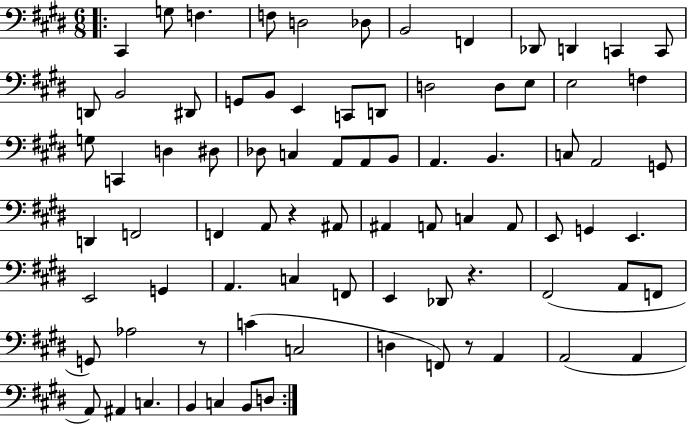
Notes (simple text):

C#2/q G3/e F3/q. F3/e D3/h Db3/e B2/h F2/q Db2/e D2/q C2/q C2/e D2/e B2/h D#2/e G2/e B2/e E2/q C2/e D2/e D3/h D3/e E3/e E3/h F3/q G3/e C2/q D3/q D#3/e Db3/e C3/q A2/e A2/e B2/e A2/q. B2/q. C3/e A2/h G2/e D2/q F2/h F2/q A2/e R/q A#2/e A#2/q A2/e C3/q A2/e E2/e G2/q E2/q. E2/h G2/q A2/q. C3/q F2/e E2/q Db2/e R/q. F#2/h A2/e F2/e G2/e Ab3/h R/e C4/q C3/h D3/q F2/e R/e A2/q A2/h A2/q A2/e A#2/q C3/q. B2/q C3/q B2/e D3/e